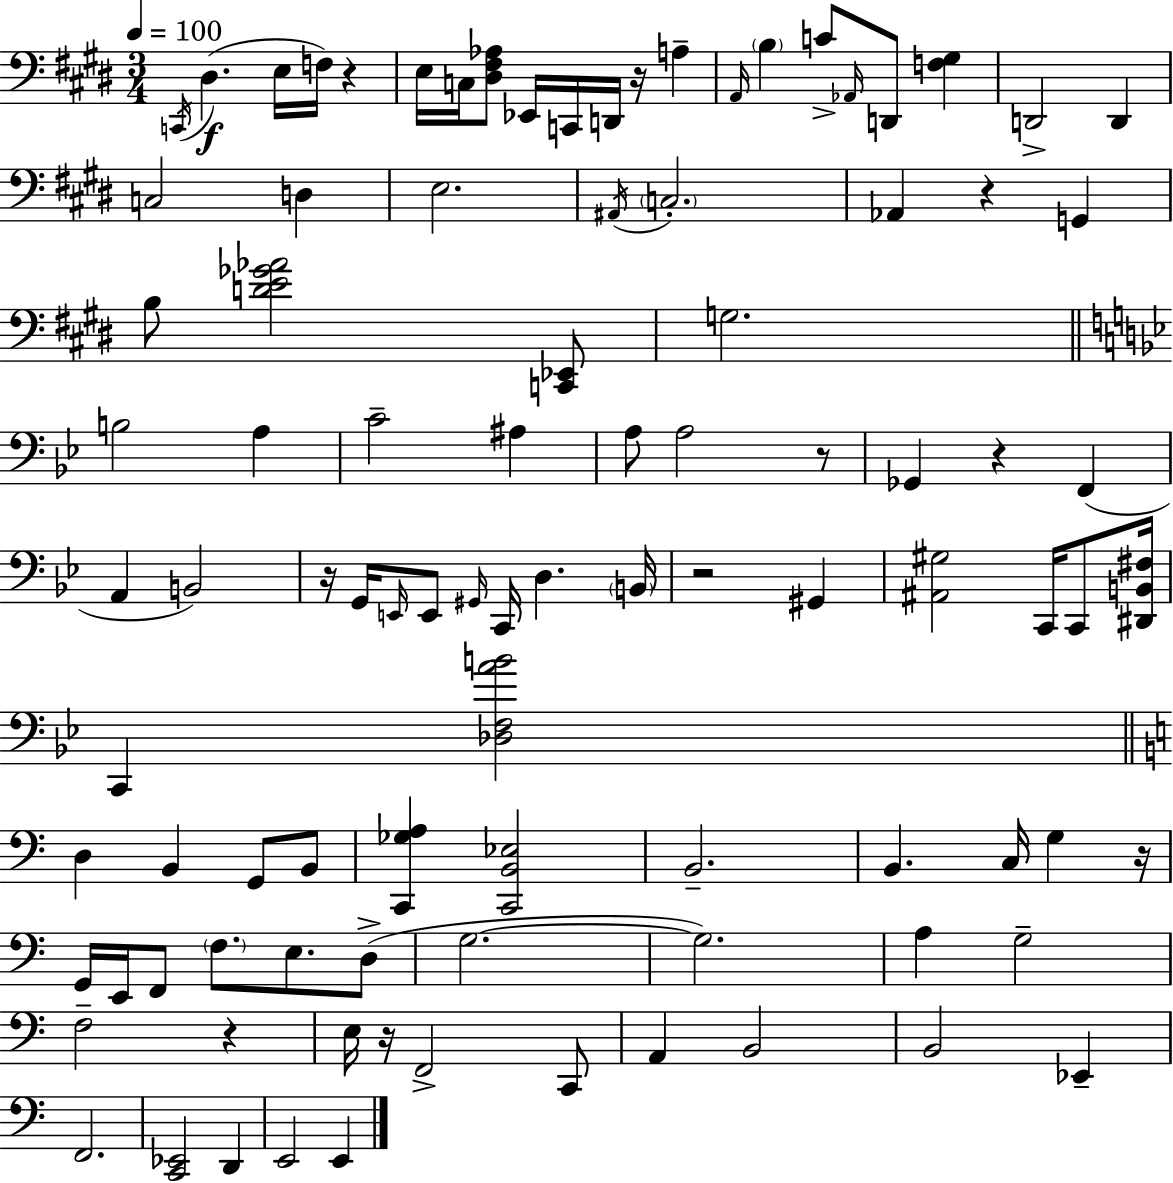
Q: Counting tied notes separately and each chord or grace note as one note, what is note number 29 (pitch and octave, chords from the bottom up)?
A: [C2,Eb2]